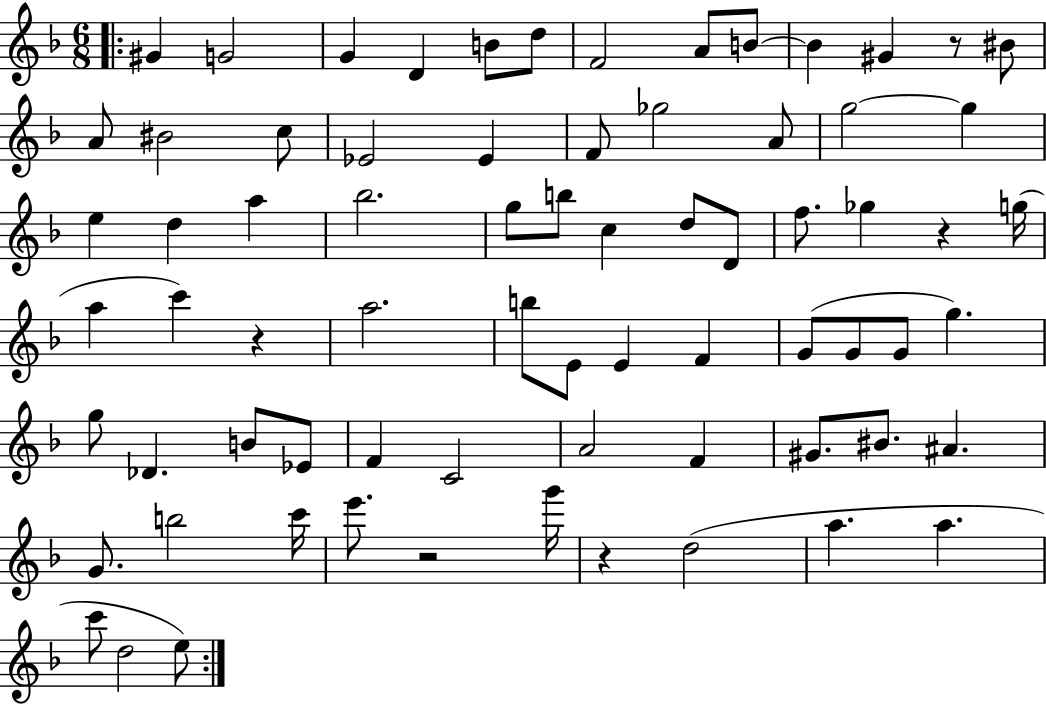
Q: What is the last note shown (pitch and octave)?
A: E5